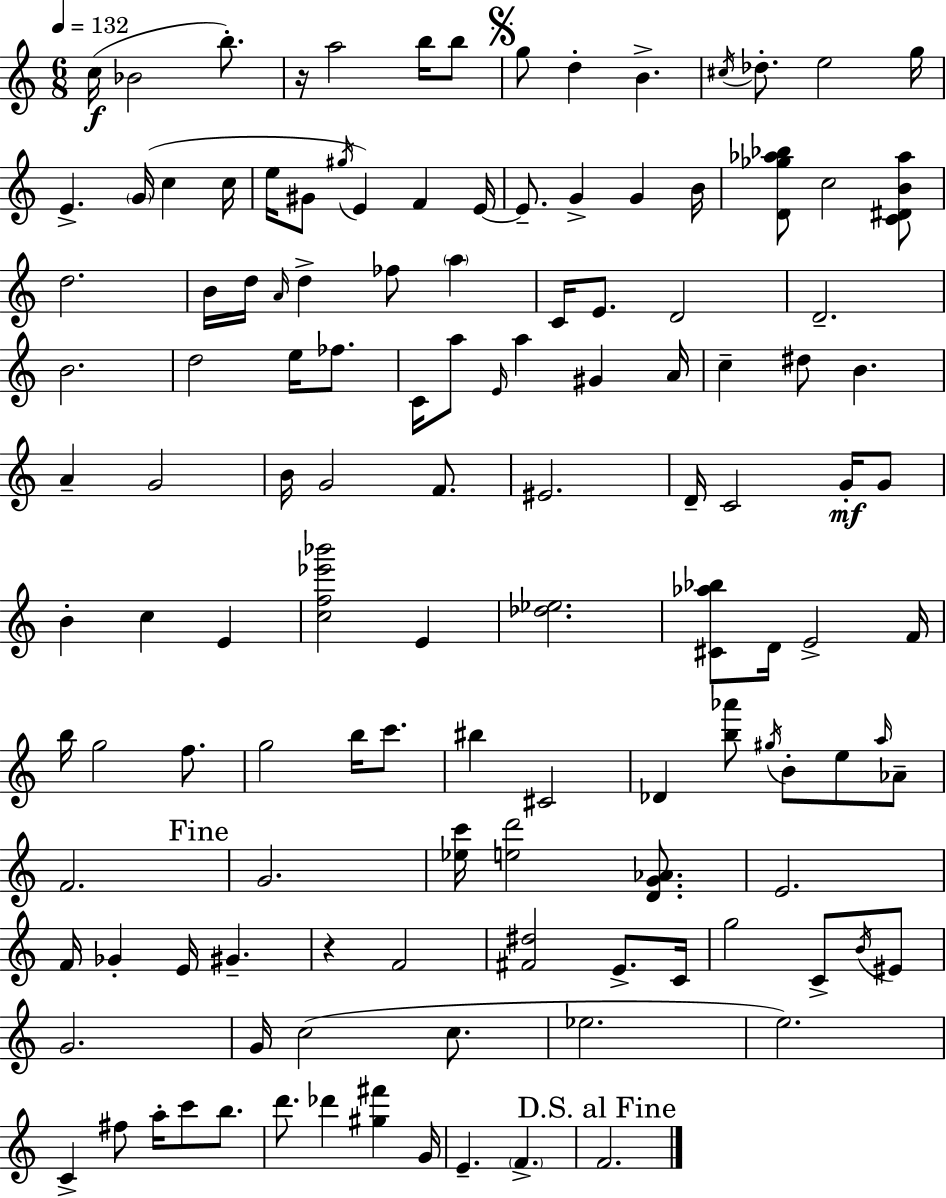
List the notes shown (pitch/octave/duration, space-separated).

C5/s Bb4/h B5/e. R/s A5/h B5/s B5/e G5/e D5/q B4/q. {C#5/s} Db5/e. E5/h G5/s E4/q. G4/s C5/q C5/s E5/s G#4/e {G#5/s} E4/q F4/q E4/s E4/e. G4/q G4/q B4/s [D4,Gb5,Ab5,Bb5]/e C5/h [C4,D#4,B4,Ab5]/e D5/h. B4/s D5/s {A4/s} D5/q Fb5/e A5/q C4/s E4/e. D4/h D4/h. B4/h. D5/h E5/s Fb5/e. C4/s A5/e {E4/s} A5/q G#4/q A4/s C5/q D#5/e B4/q. A4/q G4/h B4/s G4/h F4/e. E#4/h. D4/s C4/h G4/s G4/e B4/q C5/q E4/q [C5,F5,Eb6,Bb6]/h E4/q [Db5,Eb5]/h. [C#4,Ab5,Bb5]/e D4/s E4/h F4/s B5/s G5/h F5/e. G5/h B5/s C6/e. B#5/q C#4/h Db4/q [B5,Ab6]/e {G#5/s} B4/e E5/e {A5/s} Ab4/e F4/h. G4/h. [Eb5,C6]/s [E5,D6]/h [D4,G4,Ab4]/e. E4/h. F4/s Gb4/q E4/s G#4/q. R/q F4/h [F#4,D#5]/h E4/e. C4/s G5/h C4/e {B4/s} E#4/e G4/h. G4/s C5/h C5/e. Eb5/h. E5/h. C4/q F#5/e A5/s C6/e B5/e. D6/e. Db6/q [G#5,F#6]/q G4/s E4/q. F4/q. F4/h.